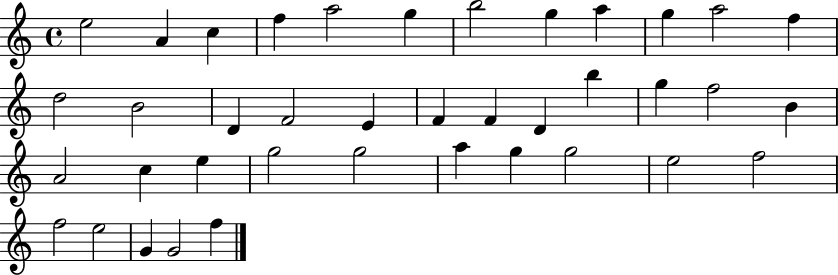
E5/h A4/q C5/q F5/q A5/h G5/q B5/h G5/q A5/q G5/q A5/h F5/q D5/h B4/h D4/q F4/h E4/q F4/q F4/q D4/q B5/q G5/q F5/h B4/q A4/h C5/q E5/q G5/h G5/h A5/q G5/q G5/h E5/h F5/h F5/h E5/h G4/q G4/h F5/q